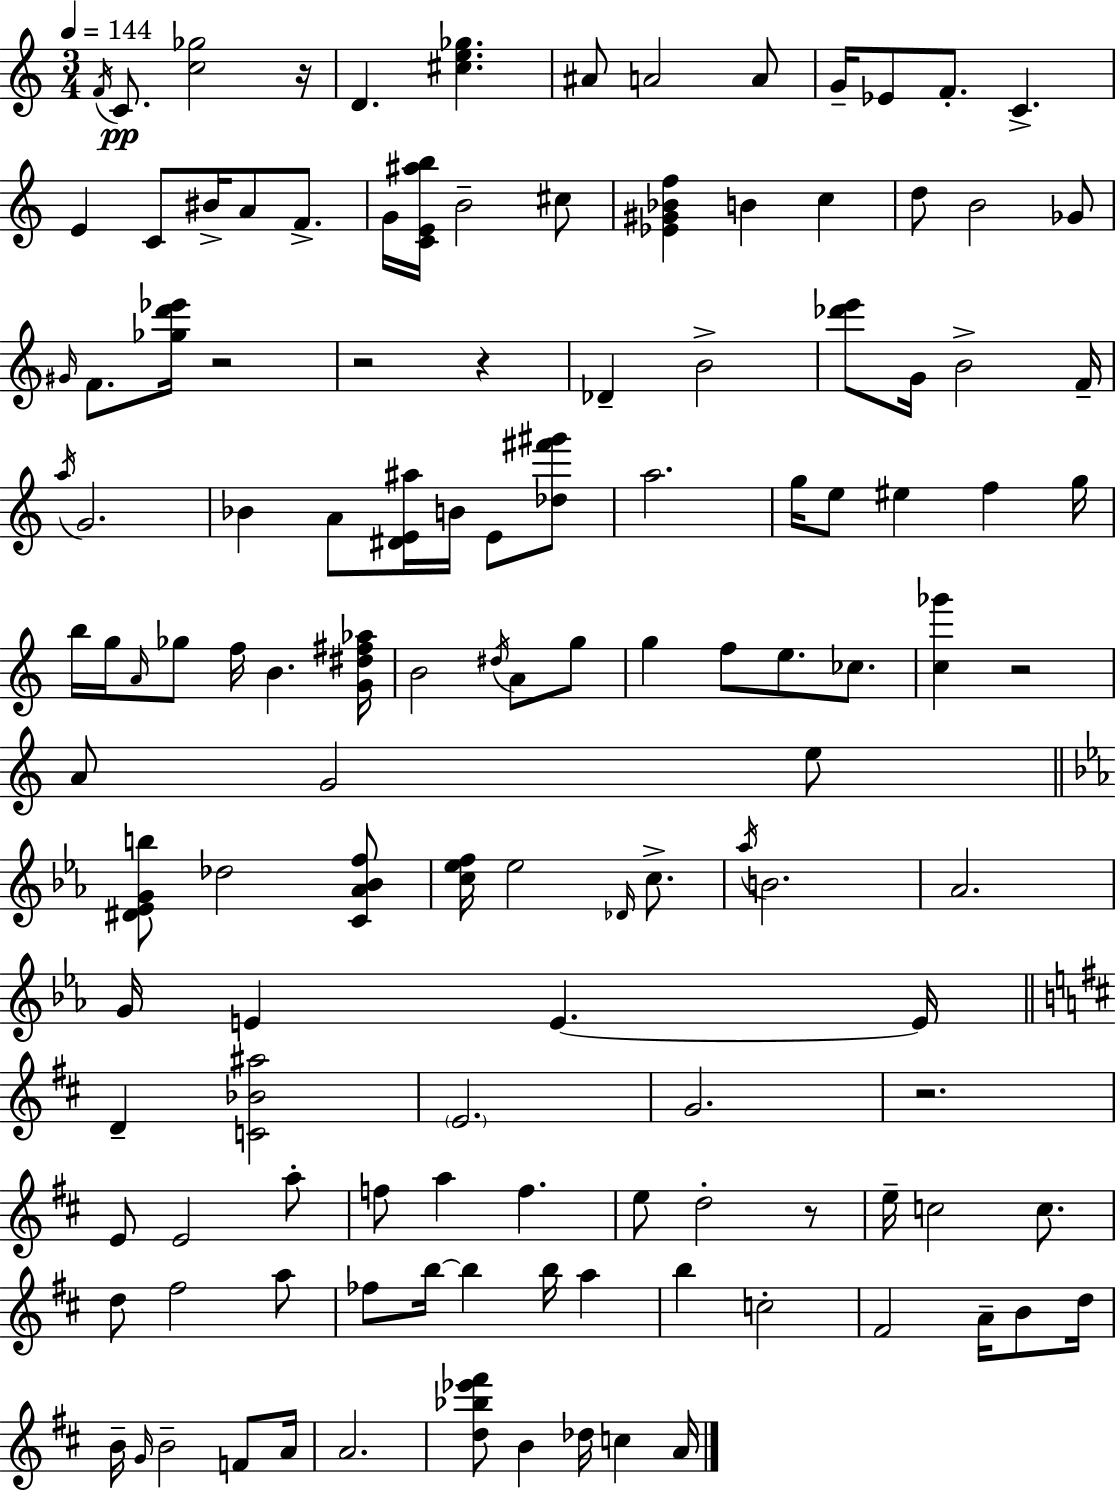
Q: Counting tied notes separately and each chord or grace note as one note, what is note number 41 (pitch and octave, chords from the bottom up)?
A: [D#4,E4,A#5]